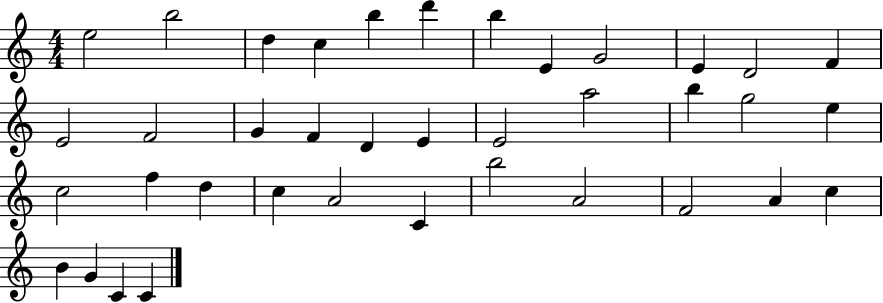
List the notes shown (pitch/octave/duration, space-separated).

E5/h B5/h D5/q C5/q B5/q D6/q B5/q E4/q G4/h E4/q D4/h F4/q E4/h F4/h G4/q F4/q D4/q E4/q E4/h A5/h B5/q G5/h E5/q C5/h F5/q D5/q C5/q A4/h C4/q B5/h A4/h F4/h A4/q C5/q B4/q G4/q C4/q C4/q